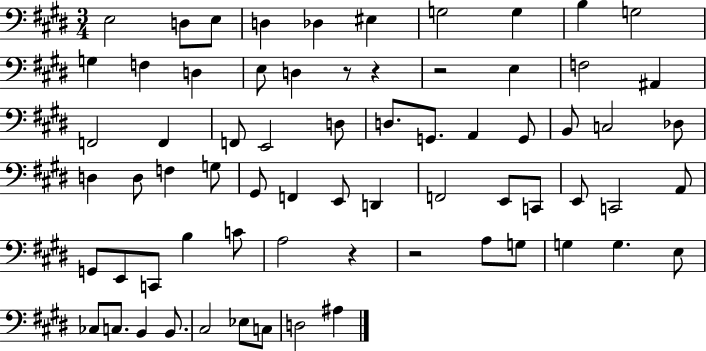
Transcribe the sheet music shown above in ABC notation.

X:1
T:
M:3/4
L:1/8
K:E clef=bass
E,4 =D, E, | =D,2 _D,2 ^E,2 | =G,4 =G,2 | B,2 =G,4 |
=G,2 =F,2 =D,2 | E, =D,2 z z2 | z4 E,2 | =F,4 ^A,,2 |
=F,,4 =F,,2 | =F,, E,,4 =D, | =D,3/2 =G,,3/2 A,,2 =G,, | B,, =C,4 _D, |
=D,2 =D, =F,2 =G, | G,, =F,,2 E,, =D,,2 | =F,,4 E,, =C,, | E,, =C,,4 A,, |
=G,, E,, =C,, B,2 =C | A,4 z2 | z4 A, =G, | =G,2 =G,3 E, |
_C, =C,3/2 B,,2 B,,3/2 | C,4 _E, =C, | =D,4 ^A,2 |]